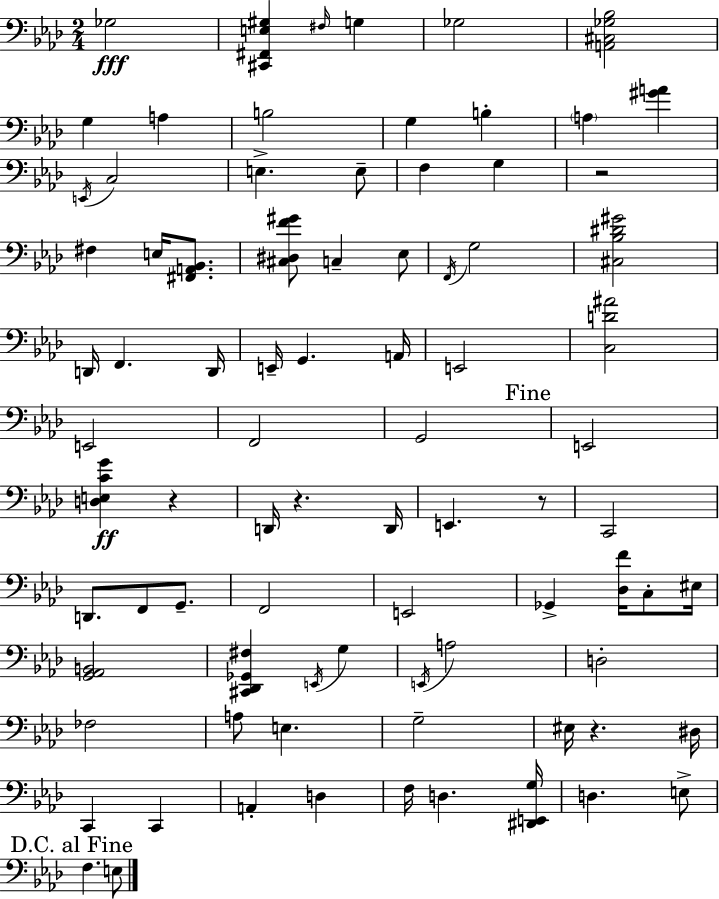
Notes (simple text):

Gb3/h [C#2,F#2,E3,G#3]/q {F#3/s} G3/q Gb3/h [A2,C#3,Gb3,Bb3]/h G3/q A3/q B3/h G3/q B3/q A3/q [G#4,A4]/q {E2/s} C3/h E3/q. E3/e F3/q G3/q R/h F#3/q E3/s [F#2,A2,Bb2]/e. [C#3,D#3,F4,G#4]/e C3/q Eb3/e {F2/s} G3/h [C#3,Bb3,D#4,G#4]/h D2/s F2/q. D2/s E2/s G2/q. A2/s E2/h [C3,D4,A#4]/h E2/h F2/h G2/h E2/h [D3,E3,C4,G4]/q R/q D2/s R/q. D2/s E2/q. R/e C2/h D2/e. F2/e G2/e. F2/h E2/h Gb2/q [Db3,F4]/s C3/e E#3/s [G2,Ab2,B2]/h [C#2,Db2,Gb2,F#3]/q {E2/s} G3/q {E2/s} A3/h D3/h Fb3/h A3/e E3/q. G3/h E#3/s R/q. D#3/s C2/q C2/q A2/q D3/q F3/s D3/q. [D#2,E2,G3]/s D3/q. E3/e F3/q. E3/e